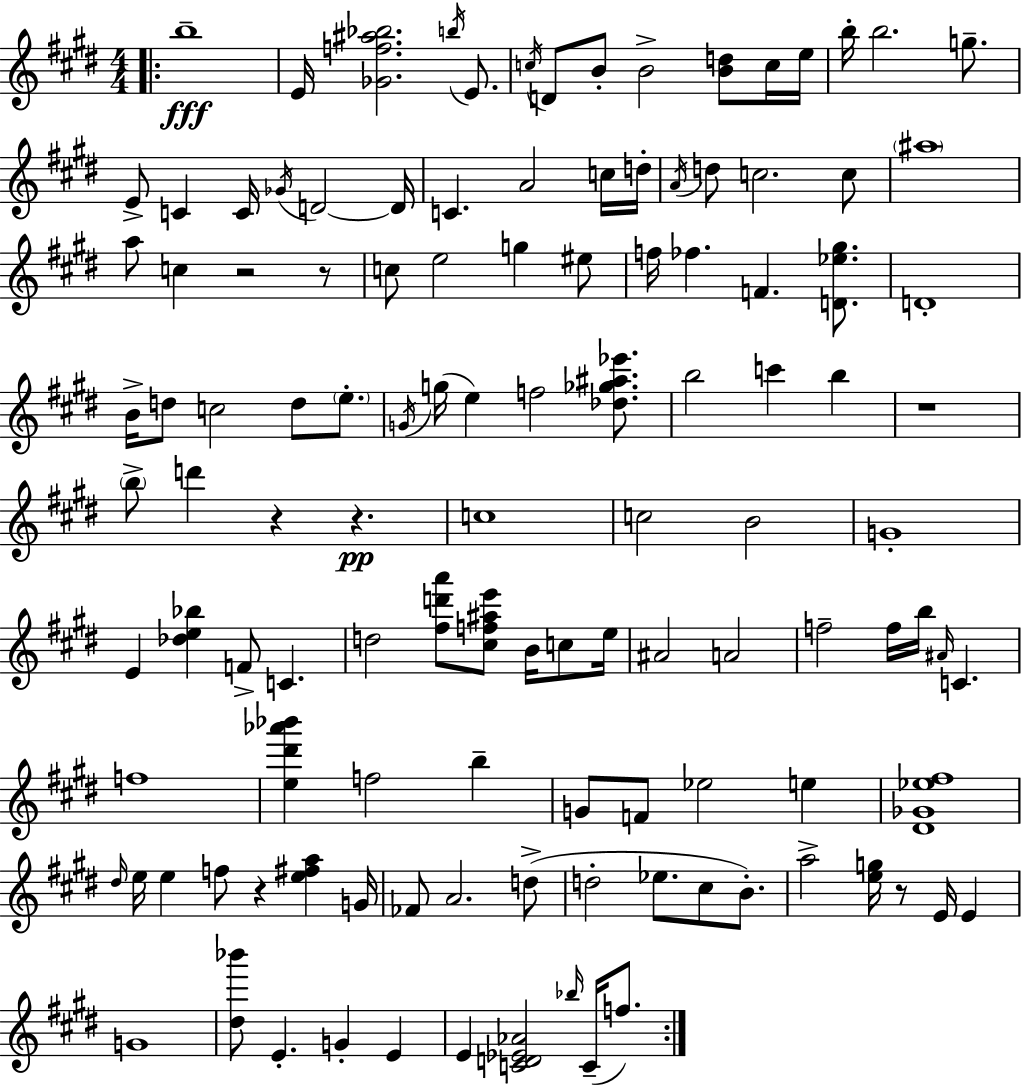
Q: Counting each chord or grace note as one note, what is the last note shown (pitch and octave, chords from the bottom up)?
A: F5